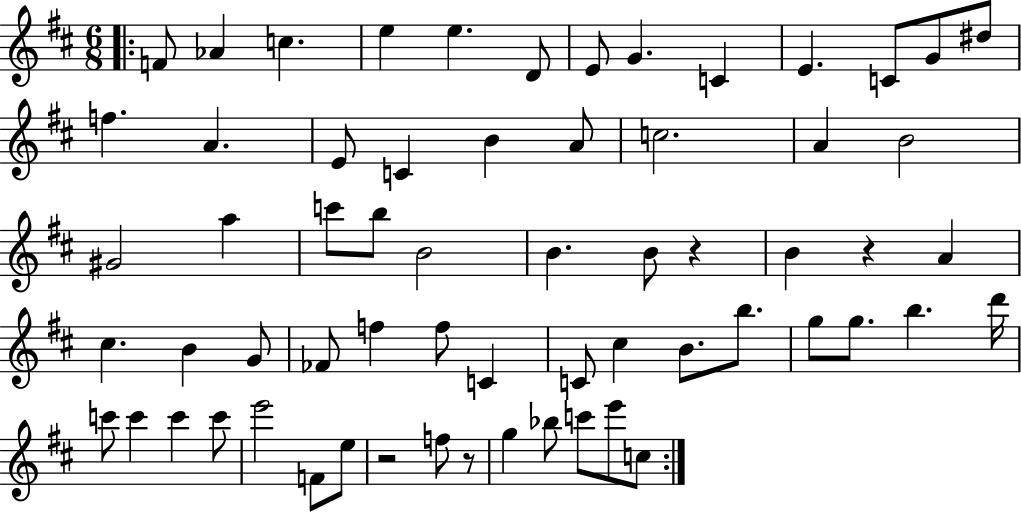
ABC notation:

X:1
T:
M:6/8
L:1/8
K:D
|: =F _A2 =c3 | e2 e3 D | E G3 =C2 | E3 =C G ^d |
=f3 A3 | E =C2 B2 A | =c6 | A2 B4 |
^G4 a2 | =c' b B4 | B3 B z2 | B2 z2 A2 |
c3 B2 G | _F =f2 =f =C2 | =C ^c2 B3/2 b3/2 | g g3/2 b3 d'/2 |
=c' =c'2 =c'2 =c' | e'4 =F e | z4 =f z | g2 _b =c' e' =c :|